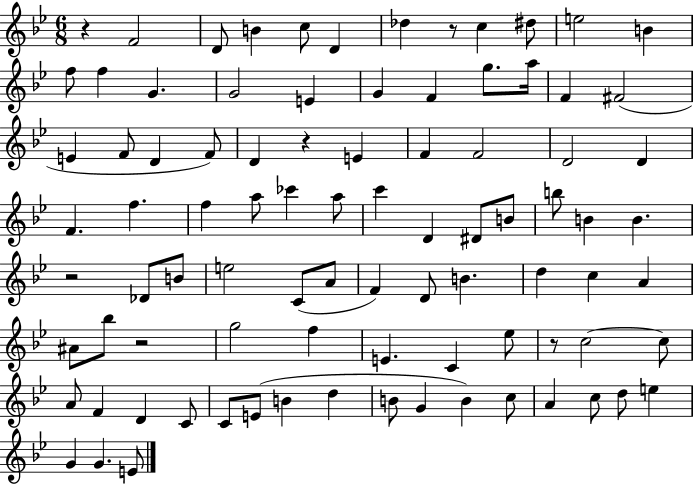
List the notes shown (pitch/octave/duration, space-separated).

R/q F4/h D4/e B4/q C5/e D4/q Db5/q R/e C5/q D#5/e E5/h B4/q F5/e F5/q G4/q. G4/h E4/q G4/q F4/q G5/e. A5/s F4/q F#4/h E4/q F4/e D4/q F4/e D4/q R/q E4/q F4/q F4/h D4/h D4/q F4/q. F5/q. F5/q A5/e Cb6/q A5/e C6/q D4/q D#4/e B4/e B5/e B4/q B4/q. R/h Db4/e B4/e E5/h C4/e A4/e F4/q D4/e B4/q. D5/q C5/q A4/q A#4/e Bb5/e R/h G5/h F5/q E4/q. C4/q Eb5/e R/e C5/h C5/e A4/e F4/q D4/q C4/e C4/e E4/e B4/q D5/q B4/e G4/q B4/q C5/e A4/q C5/e D5/e E5/q G4/q G4/q. E4/e